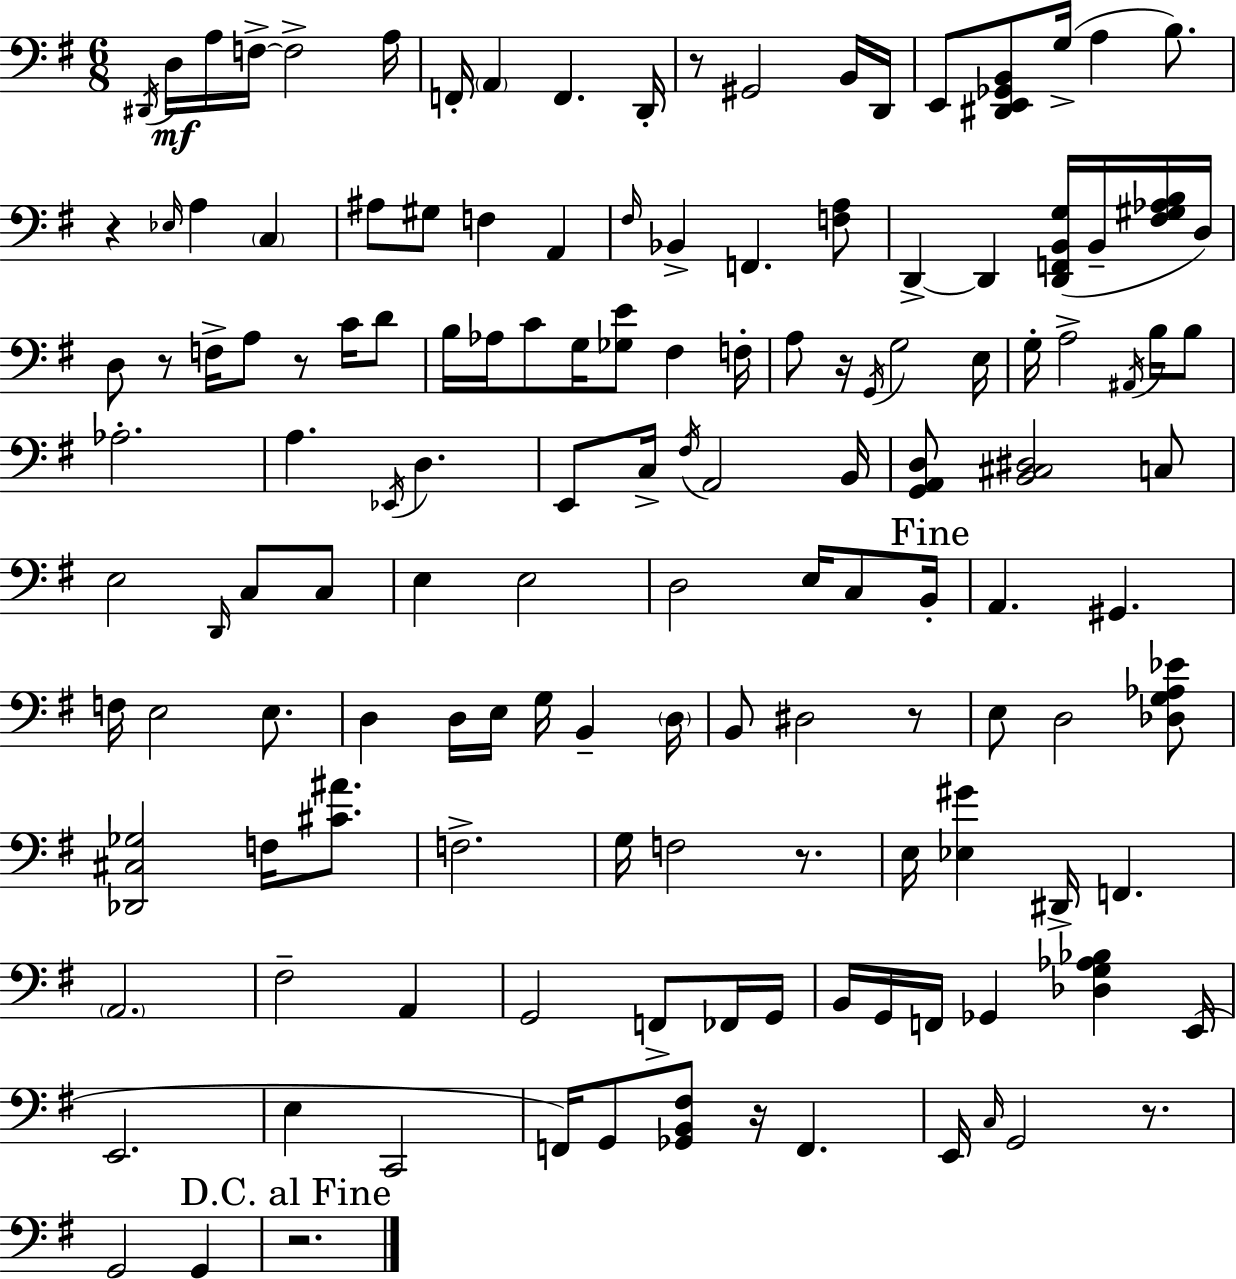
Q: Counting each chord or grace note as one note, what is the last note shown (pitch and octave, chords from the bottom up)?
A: G2